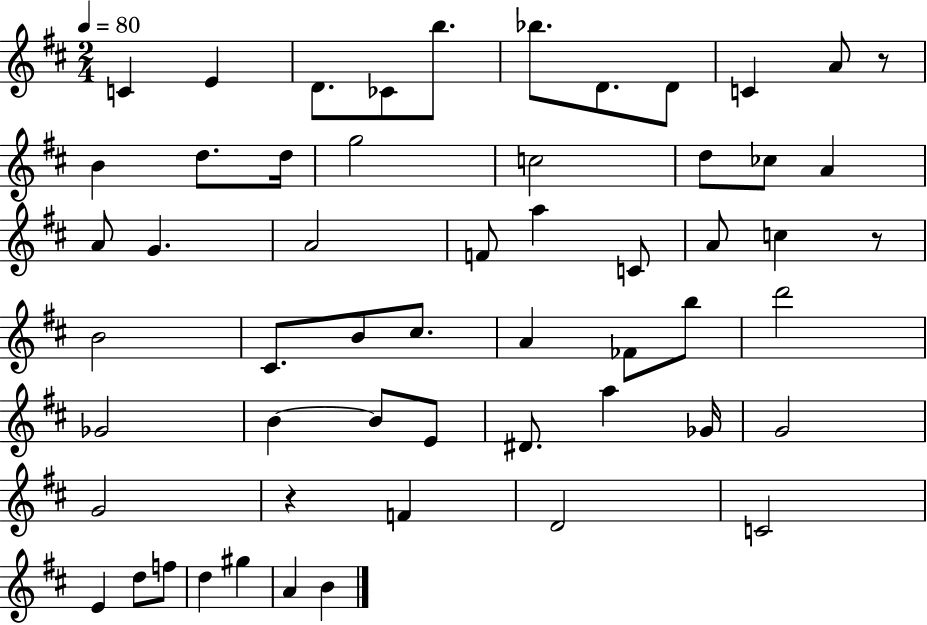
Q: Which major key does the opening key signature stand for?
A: D major